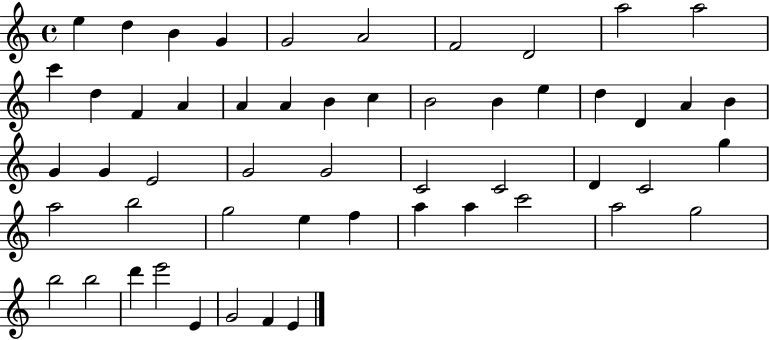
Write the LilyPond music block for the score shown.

{
  \clef treble
  \time 4/4
  \defaultTimeSignature
  \key c \major
  e''4 d''4 b'4 g'4 | g'2 a'2 | f'2 d'2 | a''2 a''2 | \break c'''4 d''4 f'4 a'4 | a'4 a'4 b'4 c''4 | b'2 b'4 e''4 | d''4 d'4 a'4 b'4 | \break g'4 g'4 e'2 | g'2 g'2 | c'2 c'2 | d'4 c'2 g''4 | \break a''2 b''2 | g''2 e''4 f''4 | a''4 a''4 c'''2 | a''2 g''2 | \break b''2 b''2 | d'''4 e'''2 e'4 | g'2 f'4 e'4 | \bar "|."
}